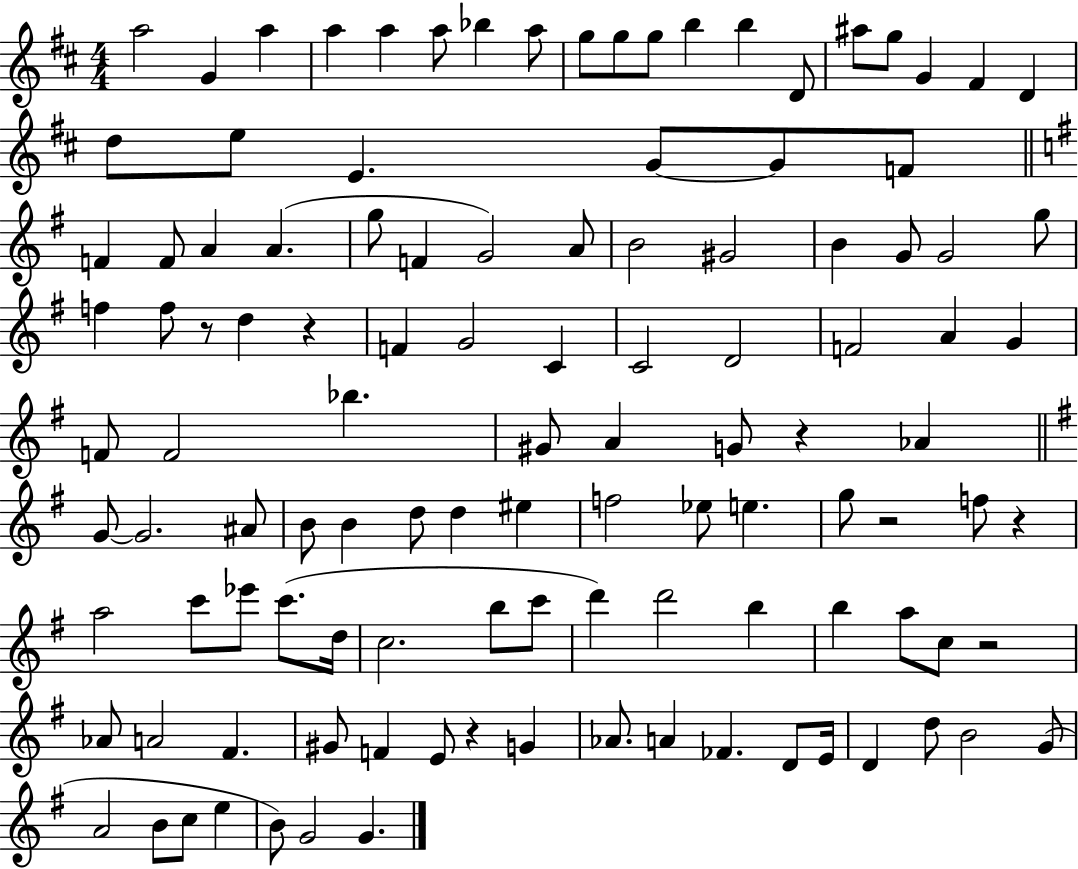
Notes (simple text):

A5/h G4/q A5/q A5/q A5/q A5/e Bb5/q A5/e G5/e G5/e G5/e B5/q B5/q D4/e A#5/e G5/e G4/q F#4/q D4/q D5/e E5/e E4/q. G4/e G4/e F4/e F4/q F4/e A4/q A4/q. G5/e F4/q G4/h A4/e B4/h G#4/h B4/q G4/e G4/h G5/e F5/q F5/e R/e D5/q R/q F4/q G4/h C4/q C4/h D4/h F4/h A4/q G4/q F4/e F4/h Bb5/q. G#4/e A4/q G4/e R/q Ab4/q G4/e G4/h. A#4/e B4/e B4/q D5/e D5/q E#5/q F5/h Eb5/e E5/q. G5/e R/h F5/e R/q A5/h C6/e Eb6/e C6/e. D5/s C5/h. B5/e C6/e D6/q D6/h B5/q B5/q A5/e C5/e R/h Ab4/e A4/h F#4/q. G#4/e F4/q E4/e R/q G4/q Ab4/e. A4/q Fb4/q. D4/e E4/s D4/q D5/e B4/h G4/e A4/h B4/e C5/e E5/q B4/e G4/h G4/q.